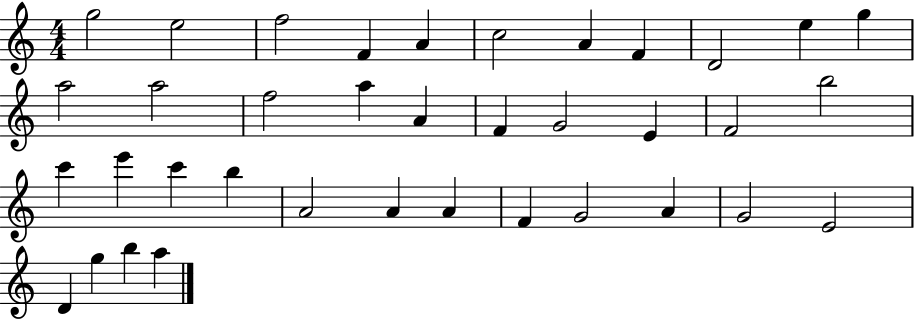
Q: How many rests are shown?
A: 0